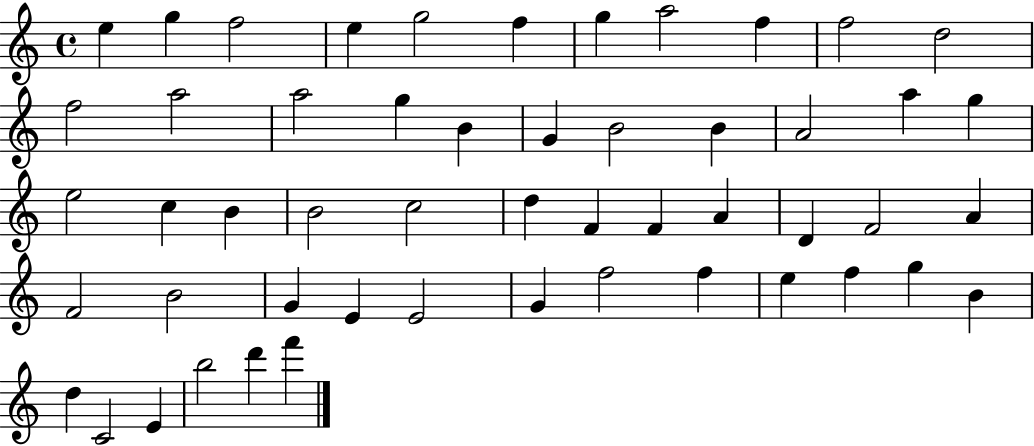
E5/q G5/q F5/h E5/q G5/h F5/q G5/q A5/h F5/q F5/h D5/h F5/h A5/h A5/h G5/q B4/q G4/q B4/h B4/q A4/h A5/q G5/q E5/h C5/q B4/q B4/h C5/h D5/q F4/q F4/q A4/q D4/q F4/h A4/q F4/h B4/h G4/q E4/q E4/h G4/q F5/h F5/q E5/q F5/q G5/q B4/q D5/q C4/h E4/q B5/h D6/q F6/q